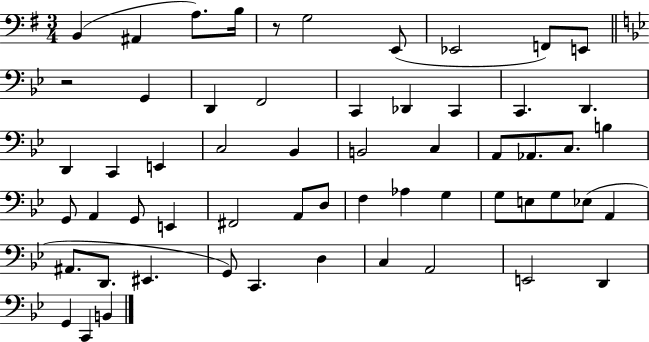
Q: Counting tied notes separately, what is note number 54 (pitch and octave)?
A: G2